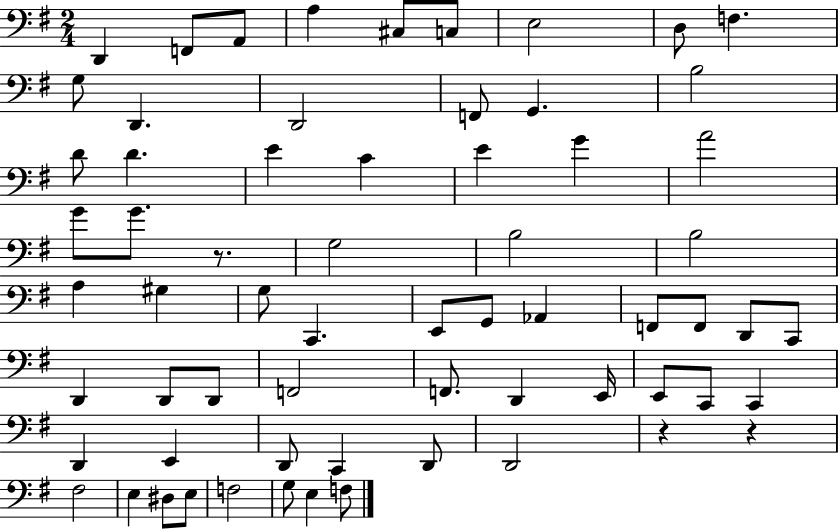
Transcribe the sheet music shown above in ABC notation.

X:1
T:
M:2/4
L:1/8
K:G clef=bass
D,,2 =F,, A,, | A,2 ^C, =C, | E,4 | D, =F,3 |
G, D,,3 | D,,4 | =F,, G,,3 | B,4 |
D D3 | E2 C2 | E2 G2 | A4 |
G G3/2 z3/2 | G,4 | B,4 | B,4 |
A,2 ^G,2 | G, C,,3 | E,, G,, _A,,2 | =F,, =F,, D,, C,, |
D,,2 D,, D,, | =F,,4 | =F,,3/2 D,,2 E,,/2 | E,, C,, C,,2 |
D,,2 E,,2 | D,, C,,2 D,, | D,,4 | z2 z2 |
F,4 | E,2 ^D, E, | =F,4 | G, E,2 =F, |]